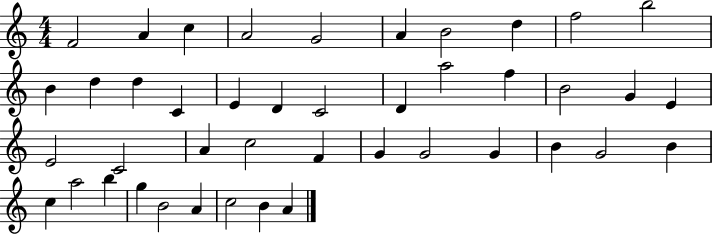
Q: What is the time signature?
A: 4/4